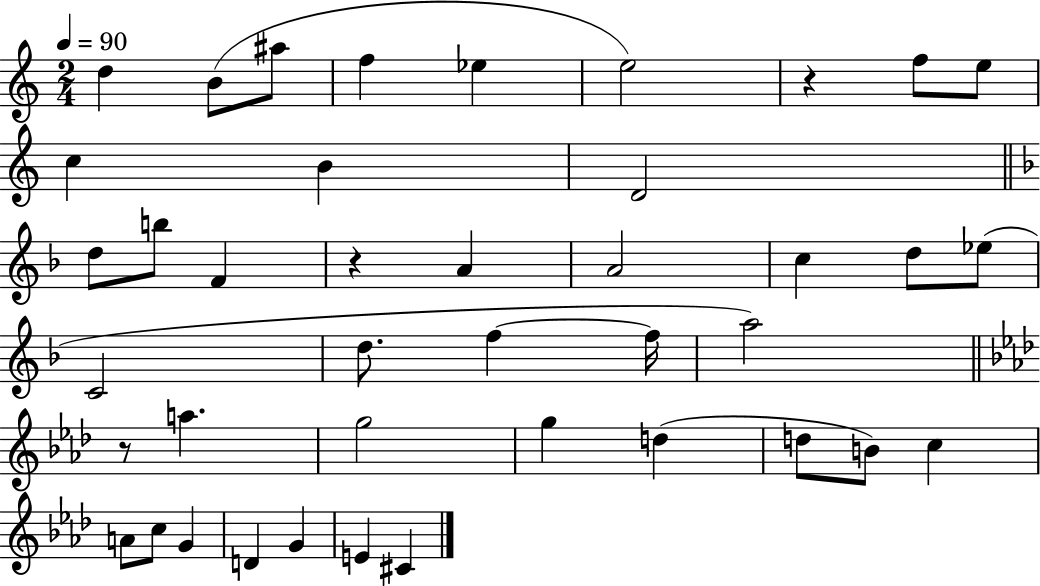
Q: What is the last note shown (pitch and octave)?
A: C#4